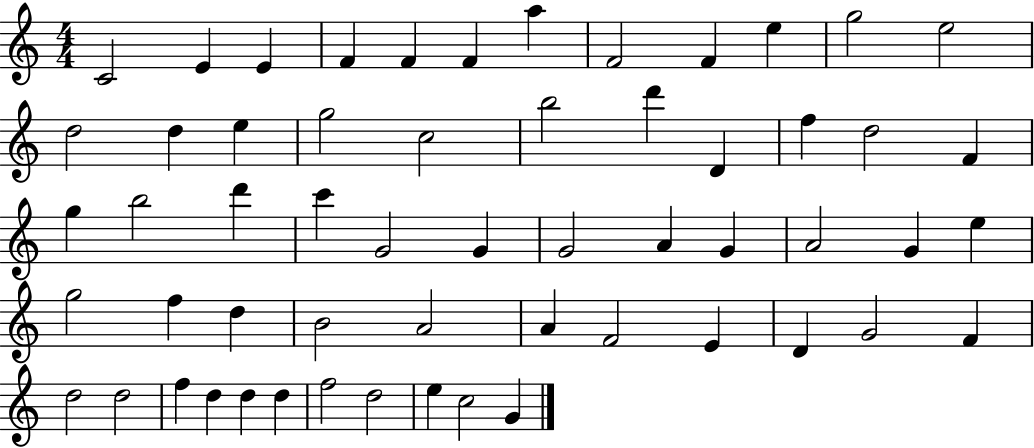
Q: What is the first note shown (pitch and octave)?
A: C4